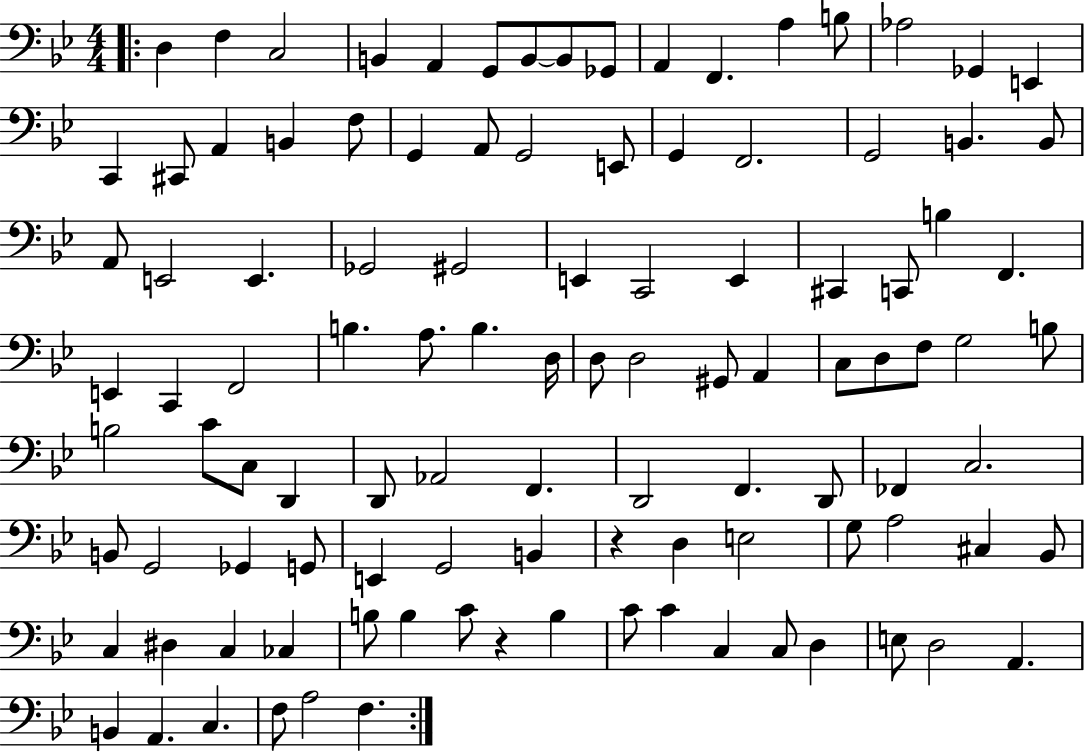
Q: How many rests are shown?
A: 2